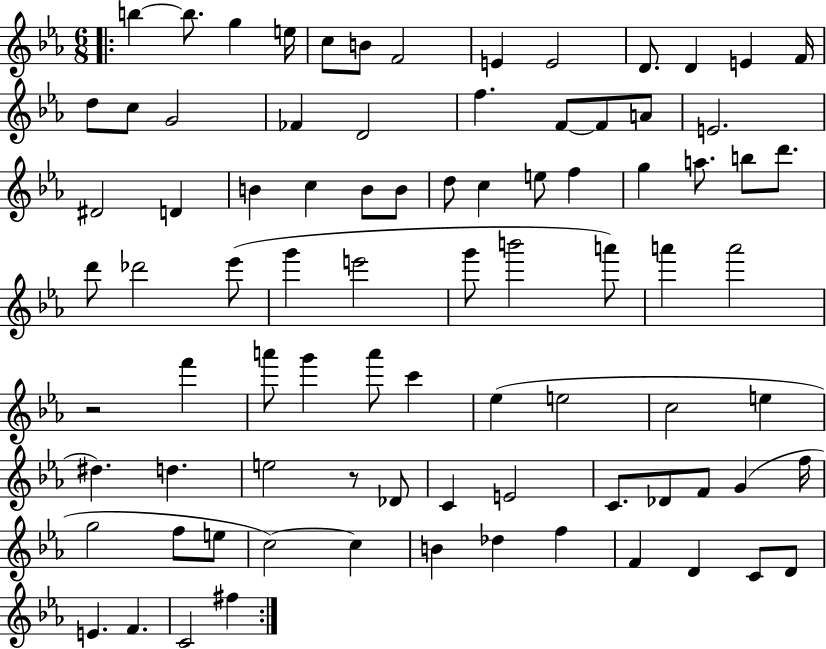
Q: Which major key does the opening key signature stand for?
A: Eb major